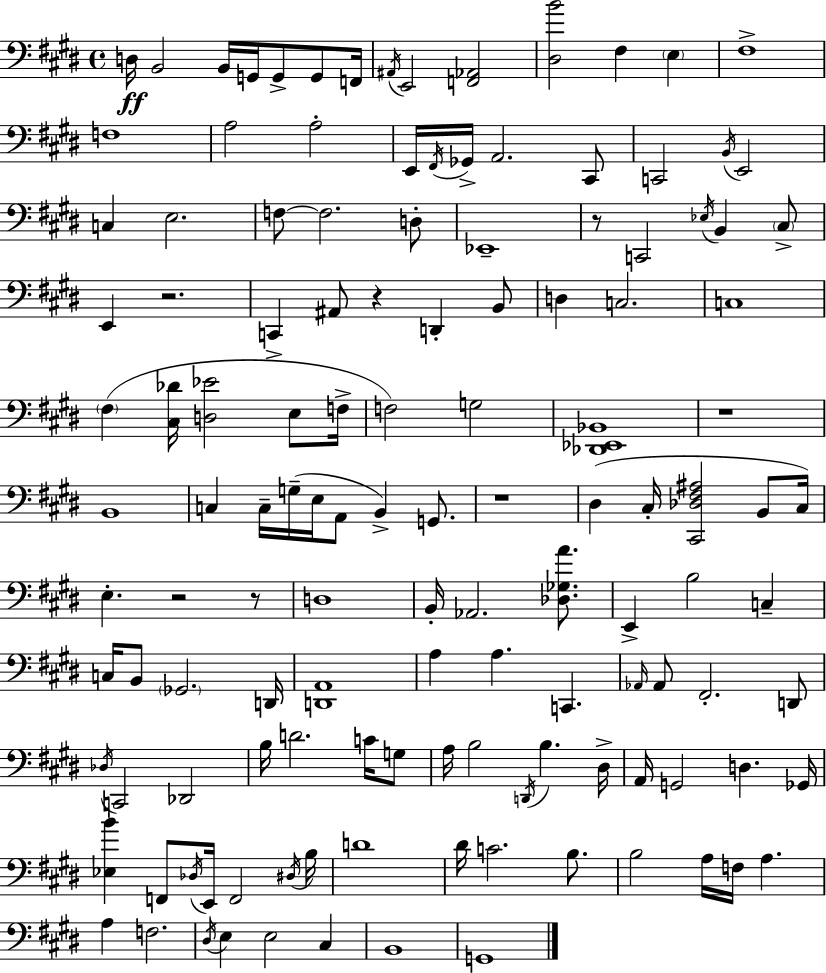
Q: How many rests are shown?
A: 7